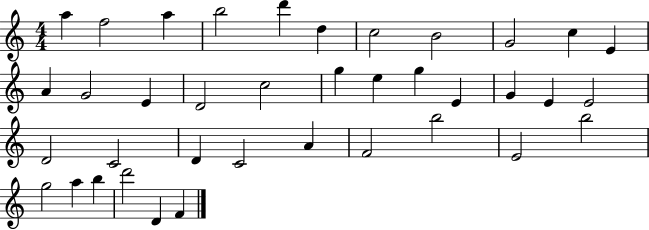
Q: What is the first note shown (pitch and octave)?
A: A5